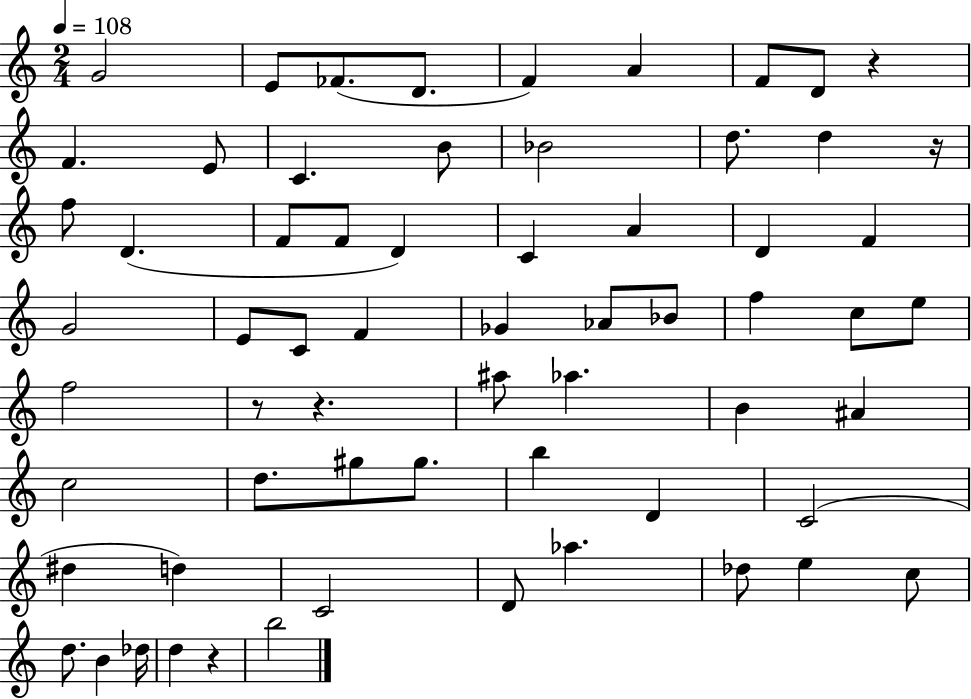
{
  \clef treble
  \numericTimeSignature
  \time 2/4
  \key c \major
  \tempo 4 = 108
  g'2 | e'8 fes'8.( d'8. | f'4) a'4 | f'8 d'8 r4 | \break f'4. e'8 | c'4. b'8 | bes'2 | d''8. d''4 r16 | \break f''8 d'4.( | f'8 f'8 d'4) | c'4 a'4 | d'4 f'4 | \break g'2 | e'8 c'8 f'4 | ges'4 aes'8 bes'8 | f''4 c''8 e''8 | \break f''2 | r8 r4. | ais''8 aes''4. | b'4 ais'4 | \break c''2 | d''8. gis''8 gis''8. | b''4 d'4 | c'2( | \break dis''4 d''4) | c'2 | d'8 aes''4. | des''8 e''4 c''8 | \break d''8. b'4 des''16 | d''4 r4 | b''2 | \bar "|."
}